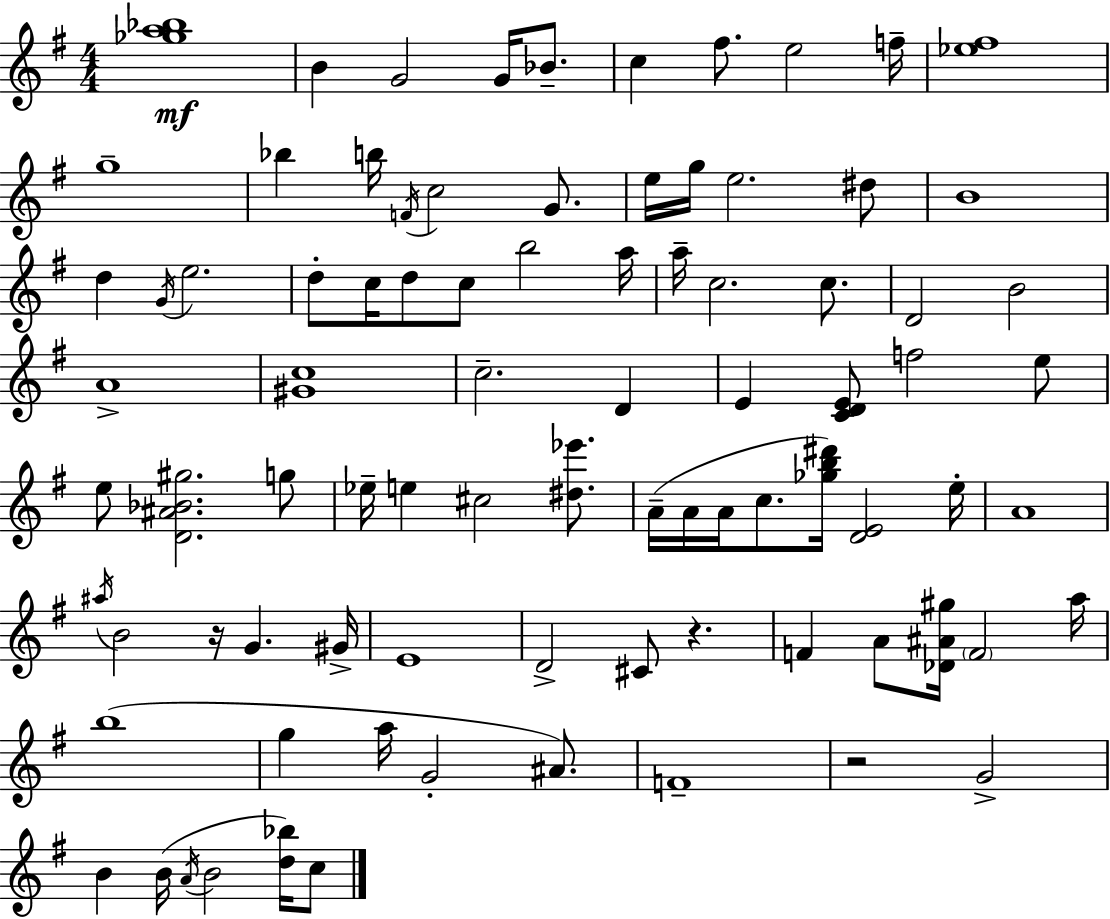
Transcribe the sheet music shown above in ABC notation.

X:1
T:
M:4/4
L:1/8
K:Em
!mf![_ga_b]8 | B2 G4 G/2 !tenuto!_B3/2 | c2 f3/2 e4 !tenuto!=f/2 | [_ef]8 |
!tenuto!g8 | _b2 =b/2 {/=F/2} c4 G3/2 | e/2 g/2 e6 ^d | B8 |
d2 {/G/2} e6 | .d c/2 d c b4 a/2 | !tenuto!a/2 c6 c3/2 | D4 B4 |
!accent!A8 | [^Gc]8 | !tenuto!c6 D2 | E2 [CDE] =f4 e |
e [D^A_B^g]6 =g | !tenuto!_e/2 =e2 ^c4 [^d_e']3/2 | (!tenuto!A/2 A/2 A/2 c3/2 [_gb^d']/2) [=DE]4 .e/2 | A8 |
{/^a/2} B4 z/2 G3 !accent!^G/2 | E8 | !accent!D4 ^C z3 | =F2 A [_D^A^g]/2 =F4 =a/2 |
(b8 | g2 a/2 .G4 ^A3/2) | !tenuto!=F8 | z4 !accent!G4 |
B2 (B/2 {/A/2} B4 [d_b]/2) c |]